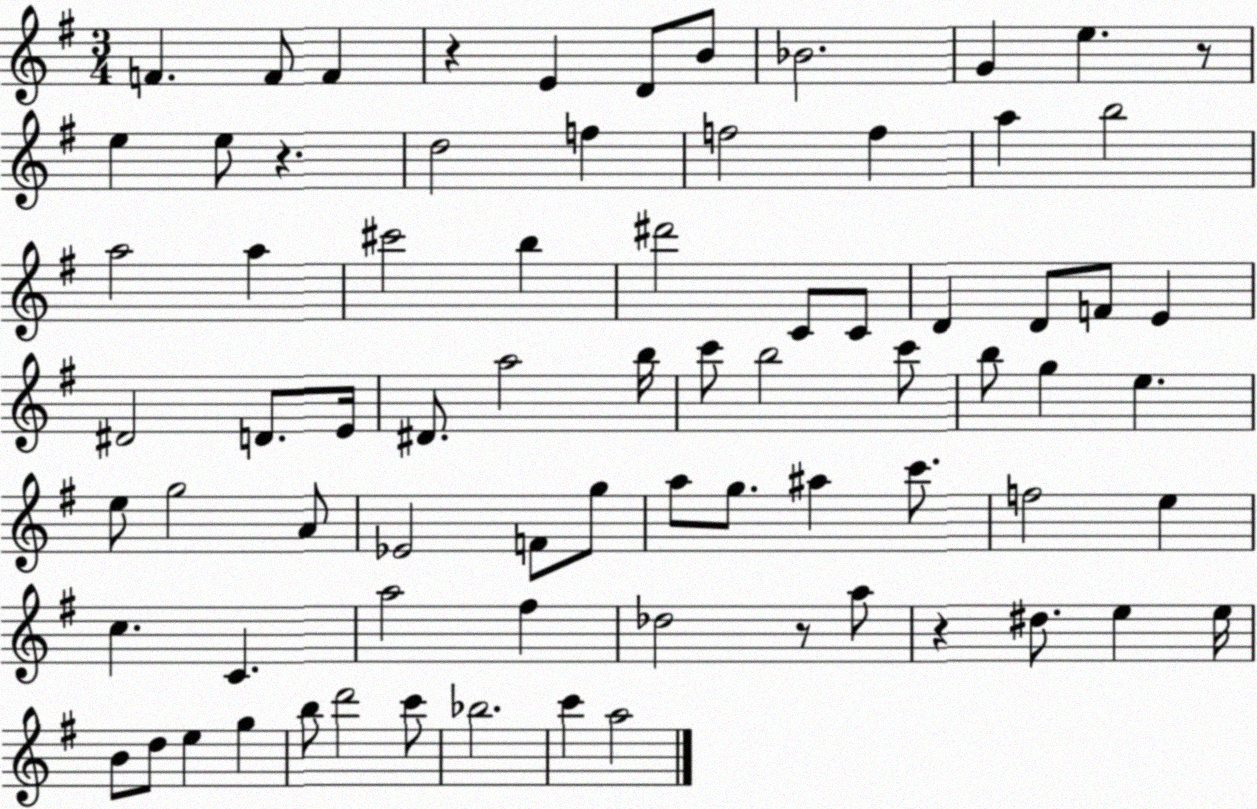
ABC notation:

X:1
T:
M:3/4
L:1/8
K:G
=F3 =F =F2 | z2 E2 D B | _B6 | G2 e3 z |
e2 e z3 | d4 =f2 | =f4 =f2 | a2 b4 |
a4 a2 | ^c'4 b2 | ^d'4 C C | D2 D =F E2 |
^D4 =D3/2 E/2 | ^D3/2 a4 b/2 | c' b4 c' | b g2 e3 |
e g4 A | _E4 =F g | a g3/2 ^a2 c'3/2 | =f4 e2 |
c3 C3 | a4 f2 | _d4 z a | z2 ^d3/2 e2 e/2 |
B d e2 g2 | b d'4 c' | _b6 | c'2 a4 |]